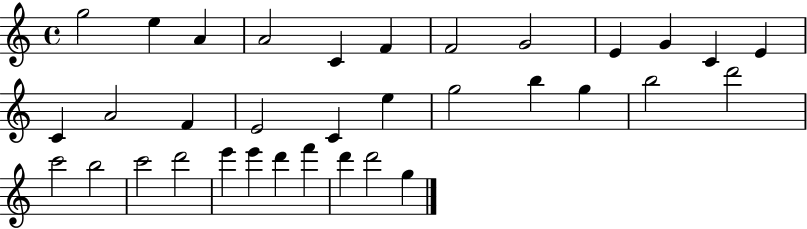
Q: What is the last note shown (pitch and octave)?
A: G5